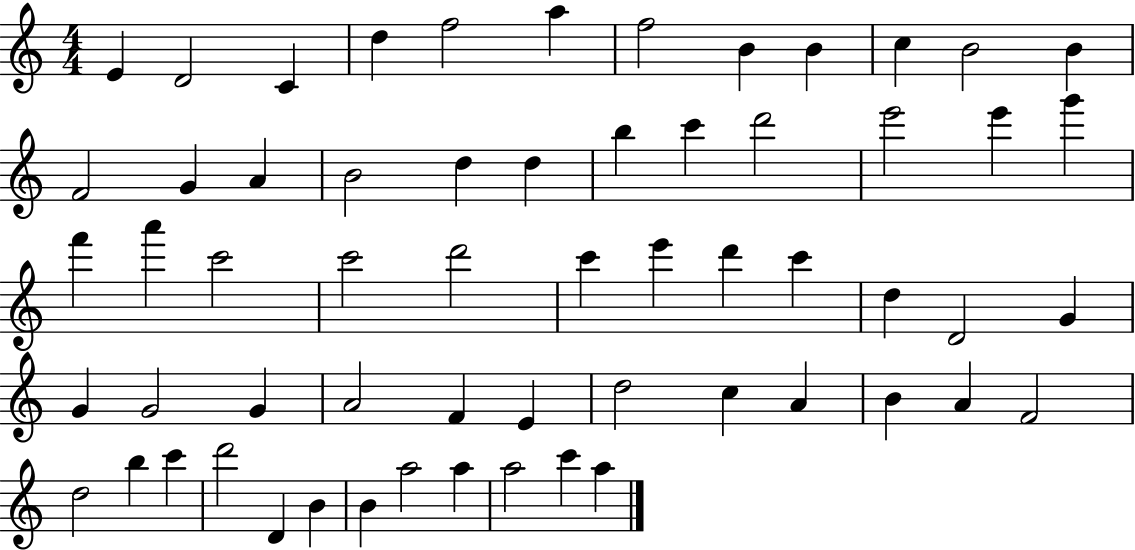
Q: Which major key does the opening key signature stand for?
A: C major